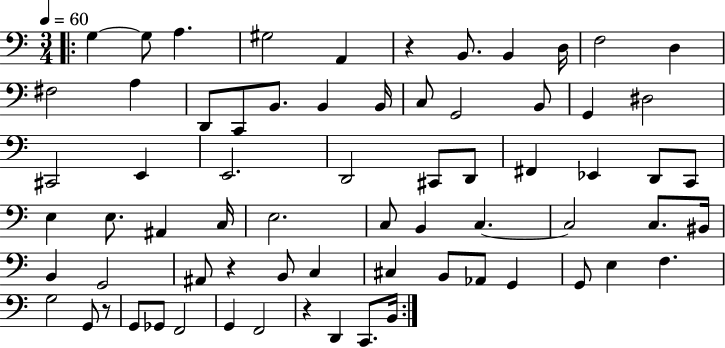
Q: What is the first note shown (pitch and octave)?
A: G3